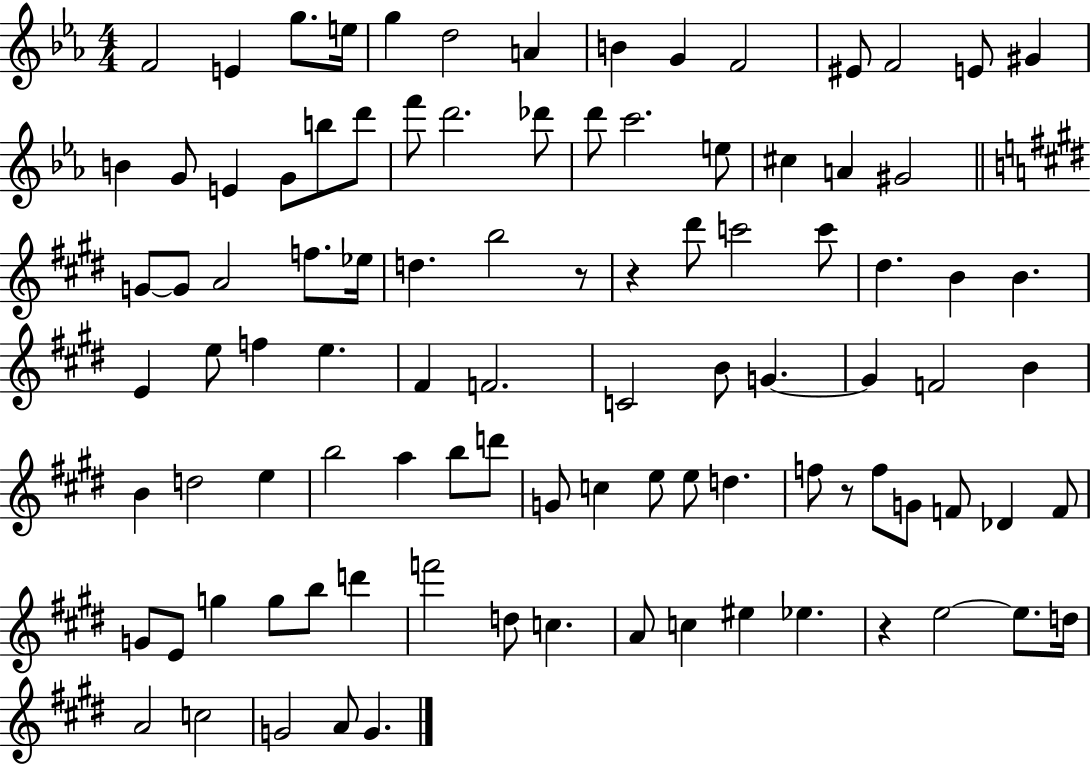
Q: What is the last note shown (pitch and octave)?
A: G4